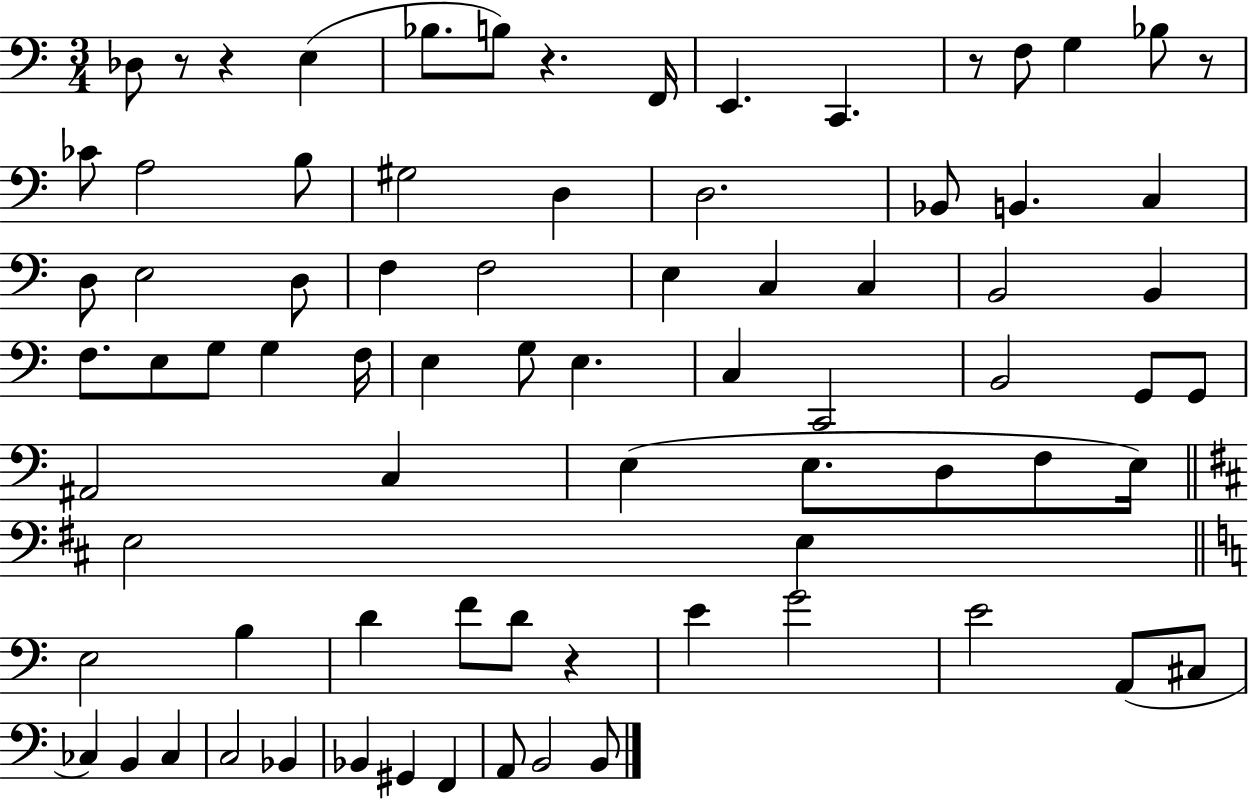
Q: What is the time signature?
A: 3/4